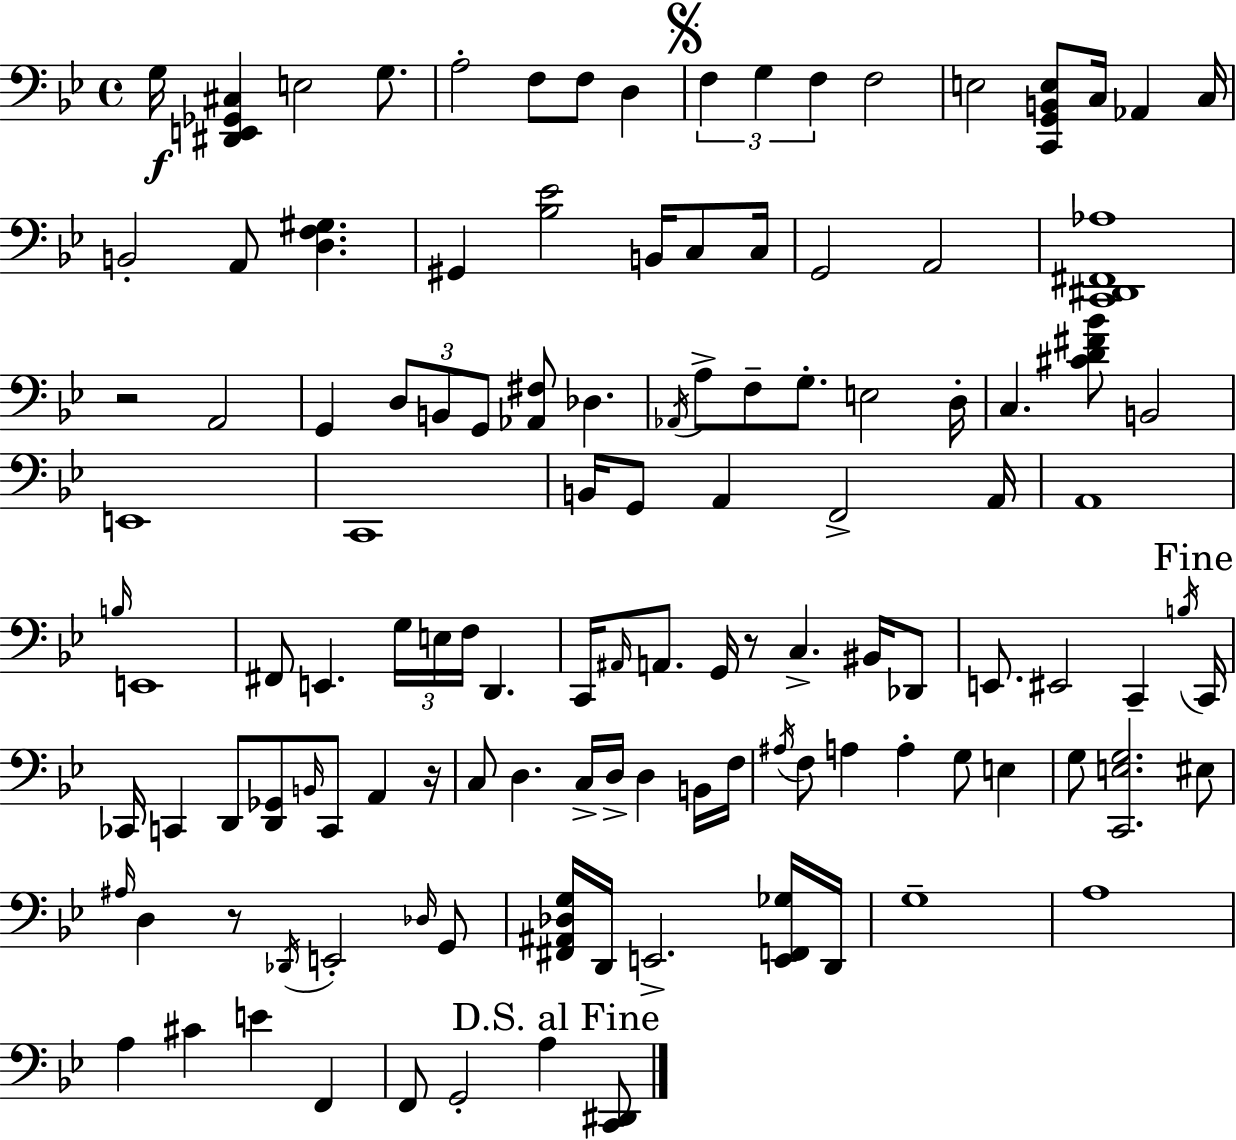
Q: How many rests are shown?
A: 4